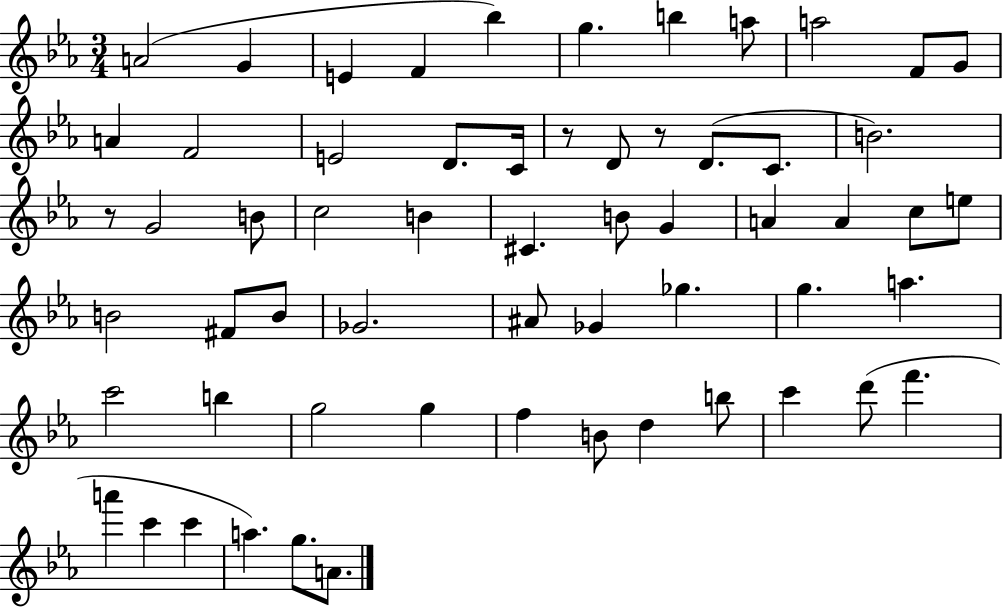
A4/h G4/q E4/q F4/q Bb5/q G5/q. B5/q A5/e A5/h F4/e G4/e A4/q F4/h E4/h D4/e. C4/s R/e D4/e R/e D4/e. C4/e. B4/h. R/e G4/h B4/e C5/h B4/q C#4/q. B4/e G4/q A4/q A4/q C5/e E5/e B4/h F#4/e B4/e Gb4/h. A#4/e Gb4/q Gb5/q. G5/q. A5/q. C6/h B5/q G5/h G5/q F5/q B4/e D5/q B5/e C6/q D6/e F6/q. A6/q C6/q C6/q A5/q. G5/e. A4/e.